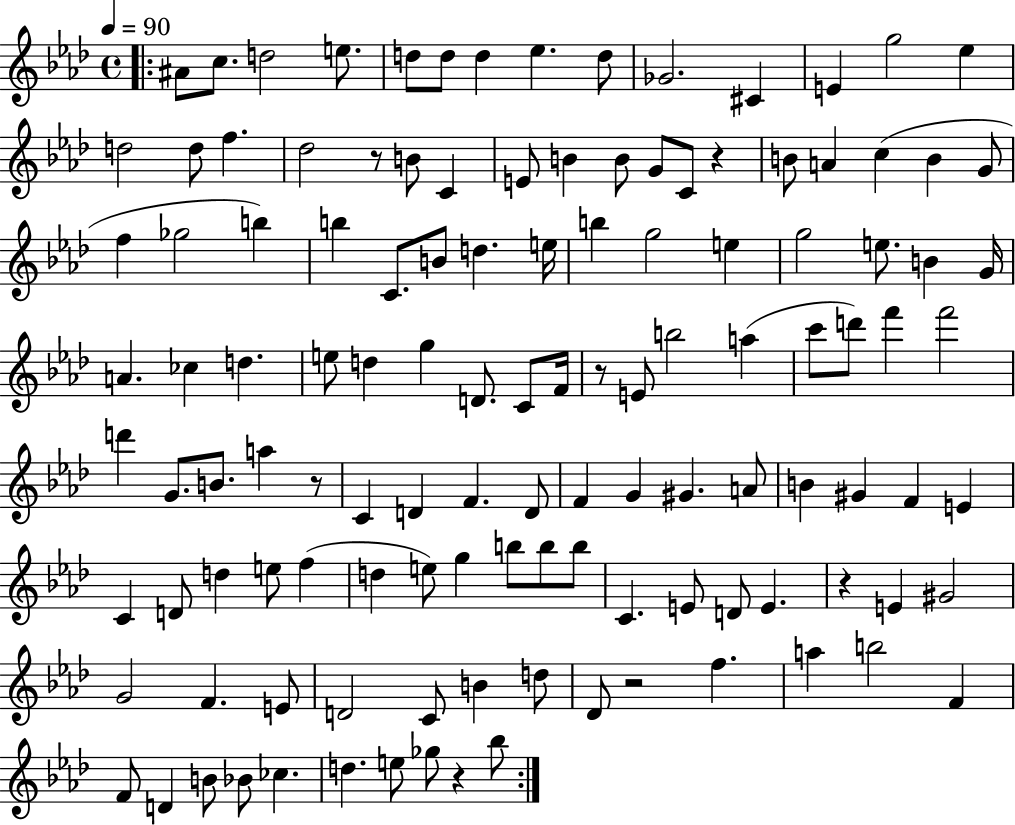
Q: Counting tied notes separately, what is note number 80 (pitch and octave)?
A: D5